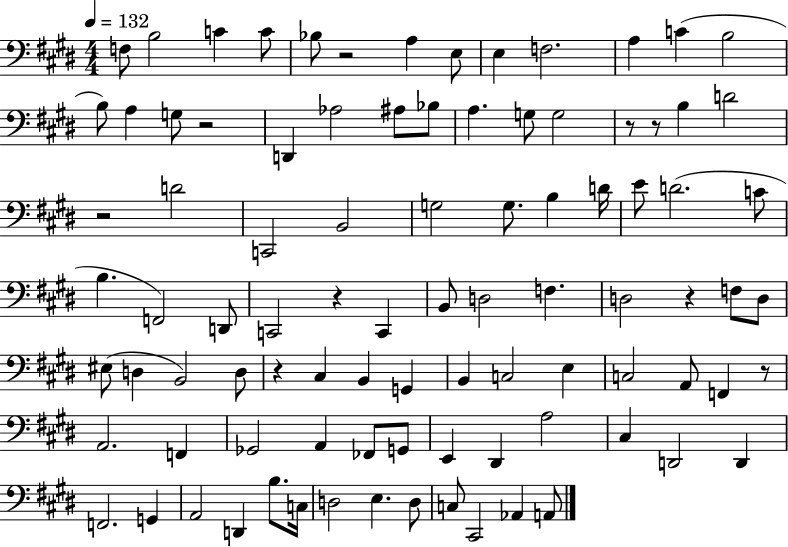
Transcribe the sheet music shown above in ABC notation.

X:1
T:
M:4/4
L:1/8
Q:1/4=132
K:E clef=bass
=F, B,4 =C2 =C | _B, z4 A,2 E, | E,2 =F,6 | A,2 (=C2 B,4 |
B,) A,2 =G, z4 | =D,,2 _A,4 ^A, _B, | A,3 =G, =G,4 | z z B,2 =D4 |
z4 =D4 | =C,,4 B,,4 | =G,4 =G,3/2 B,2 =D/2 | E (=D6 =C |
B,3 =F,,4) =D,, | =C,,4 z2 =C,,2 | B,, =D,4 =F,3 | =D,4 z2 =F, =D, |
(^E, =D,2 B,,4) =D, | z2 C,2 B,,2 =G,,2 | B,,2 =C,4 E,2 | =C,4 A,, =F,,2 z |
A,,6 =F,,2 | _G,,4 A,,2 _F,, =G,, | E,,2 D,,2 A,4 | C,2 =D,,4 =D,,2 |
=F,,6 =G,,2 | A,,4 =D,,2 B,3/2 =C,/2 | =D,4 E,3 =D, | =C, ^C,,4 _A,,2 =A,, |]